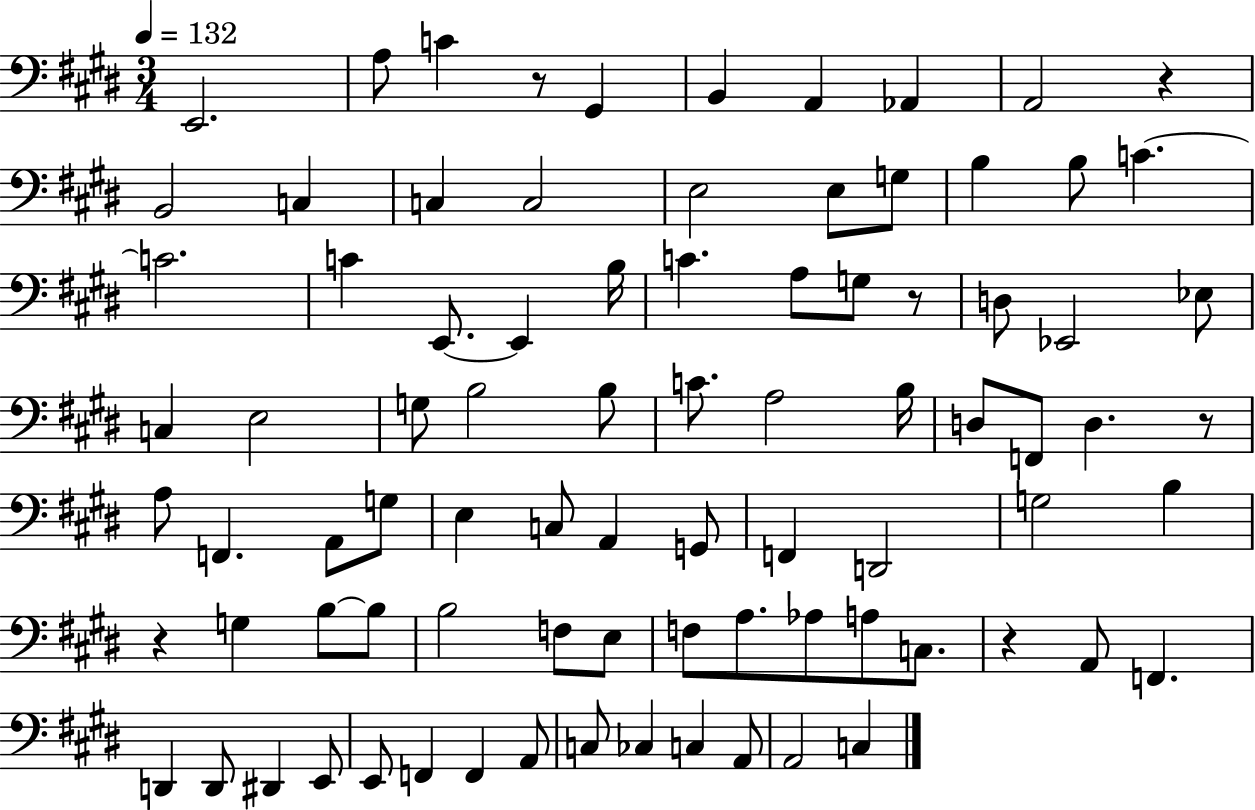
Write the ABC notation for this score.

X:1
T:
M:3/4
L:1/8
Q:1/4=132
K:E clef=bass
E,,6 | A, =C2 z G,,2 | B,,2 A,,2 _A,,2 | A,,4 z2 |
B,,4 =C,2 | =C,2 =C,4 | E,4 E, =G, | B,2 B, =C3- |
=C6 | =C2 E,,3/2- E,,2 B,/2 | =C3 A, =G, z | =D, _E,,4 _E, |
=C,2 E,4 | =G, B,4 B, | =C3/2 A,4 B,/2 | =D, =F,, =D,3 z |
A, =F,,3 A,, =G, | E,2 =C, A,,2 =G,, | =F,,2 =D,,4 | =G,4 B,2 |
z2 =G,2 B,- B, | B,4 =F, E, | =F, A,3/2 _A, =A, =C,3/2 | z2 A,, =F,,3 |
=D,,2 =D,, ^D,,2 E,, | E,, =F,,2 =F,,2 A,, | =C, _C,2 =C,2 A,, | A,,4 =C,2 |]